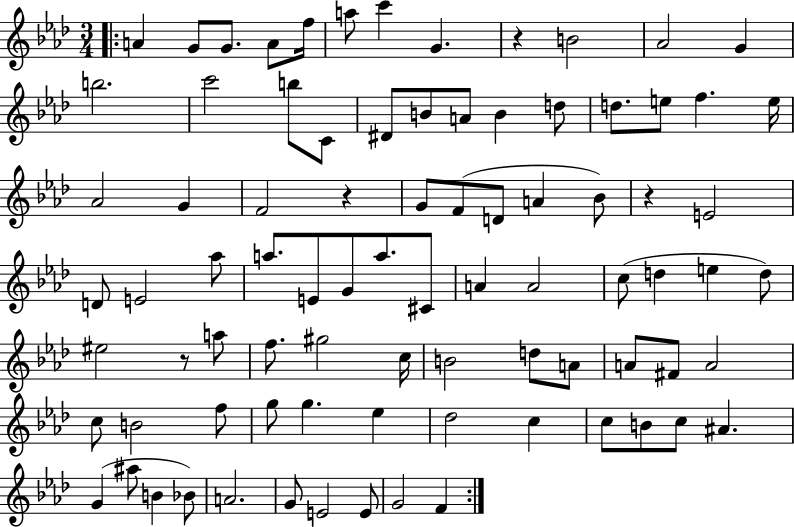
{
  \clef treble
  \numericTimeSignature
  \time 3/4
  \key aes \major
  \repeat volta 2 { \bar ".|:" a'4 g'8 g'8. a'8 f''16 | a''8 c'''4 g'4. | r4 b'2 | aes'2 g'4 | \break b''2. | c'''2 b''8 c'8 | dis'8 b'8 a'8 b'4 d''8 | d''8. e''8 f''4. e''16 | \break aes'2 g'4 | f'2 r4 | g'8 f'8( d'8 a'4 bes'8) | r4 e'2 | \break d'8 e'2 aes''8 | a''8. e'8 g'8 a''8. cis'8 | a'4 a'2 | c''8( d''4 e''4 d''8) | \break eis''2 r8 a''8 | f''8. gis''2 c''16 | b'2 d''8 a'8 | a'8 fis'8 a'2 | \break c''8 b'2 f''8 | g''8 g''4. ees''4 | des''2 c''4 | c''8 b'8 c''8 ais'4. | \break g'4( ais''8 b'4 bes'8) | a'2. | g'8 e'2 e'8 | g'2 f'4 | \break }
}